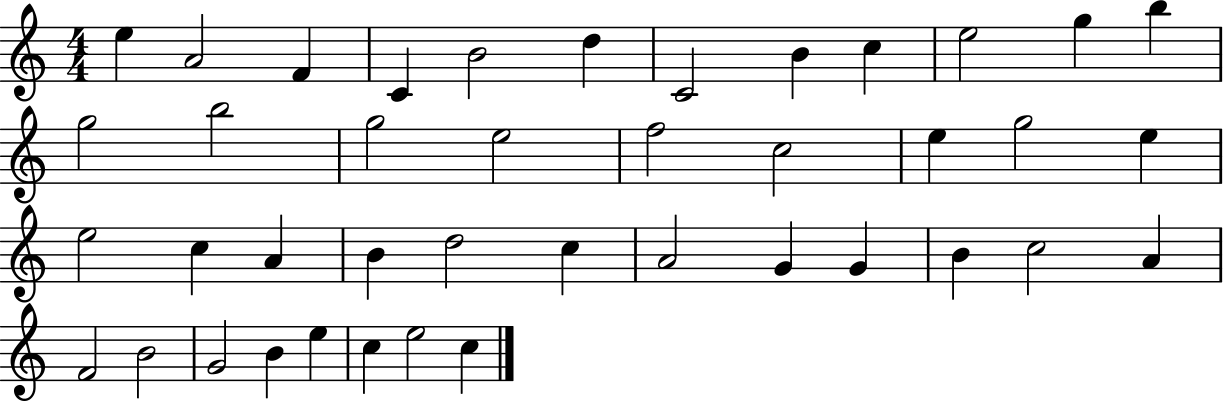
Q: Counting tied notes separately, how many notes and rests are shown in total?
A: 41